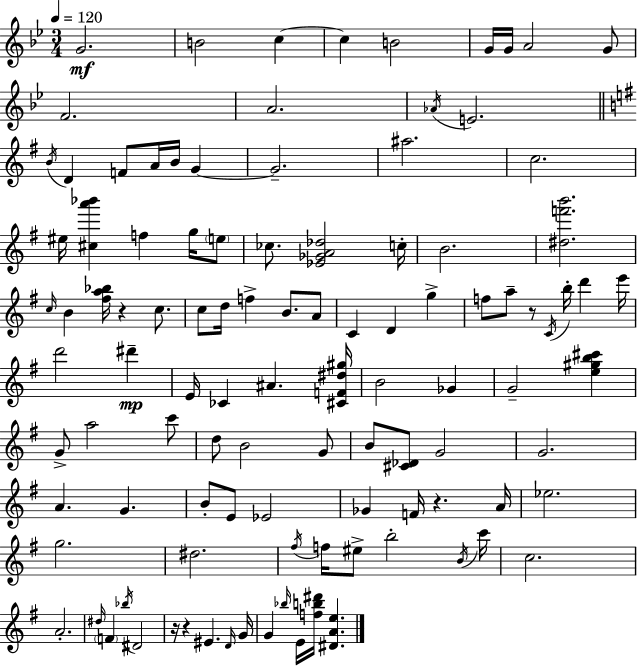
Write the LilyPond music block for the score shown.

{
  \clef treble
  \numericTimeSignature
  \time 3/4
  \key bes \major
  \tempo 4 = 120
  g'2.\mf | b'2 c''4~ | c''4 b'2 | g'16 g'16 a'2 g'8 | \break f'2. | a'2. | \acciaccatura { aes'16 } e'2. | \bar "||" \break \key g \major \acciaccatura { b'16 } d'4 f'8 a'16 b'16 g'4~ | g'2.-- | ais''2. | c''2. | \break eis''16 <cis'' a''' bes'''>4 f''4 g''16 \parenthesize e''8 | ces''8. <ees' ges' a' des''>2 c''16-. | b'2. | <dis'' f''' b'''>2. | \break \grace { c''16 } b'4 <fis'' a'' bes''>16 r4 c''8. | c''8 d''16 f''4-> b'8. a'8 | c'4 d'4 g''4-> | f''8 a''8-- r8 \acciaccatura { c'16 } b''16-. d'''4 e'''16 | \break d'''2 dis'''4--\mp | e'16 ces'4 ais'4. <cis' f' dis'' gis''>16 | b'2 ges'4 | g'2-- <e'' gis'' b'' cis'''>4 | \break g'8-> a''2 c'''8 | d''8 b'2 g'8 | b'8 <cis' des'>8 g'2 | g'2. | \break a'4. g'4. | b'8-. e'8 ees'2 | ges'4 f'16 r4. a'16 | ees''2. | \break g''2. | dis''2. | \acciaccatura { fis''16 } f''16 eis''8-> b''2-. \acciaccatura { b'16 } c'''16 | c''2. | \break a'2.-. | \grace { dis''16 } \parenthesize f'4 \acciaccatura { bes''16 } dis'2 | r16 r4 eis'4. \grace { d'16 } g'16 | g'4 \grace { bes''16 } e'16 <f'' b'' dis'''>16 <dis' a' e''>4. | \break \bar "|."
}